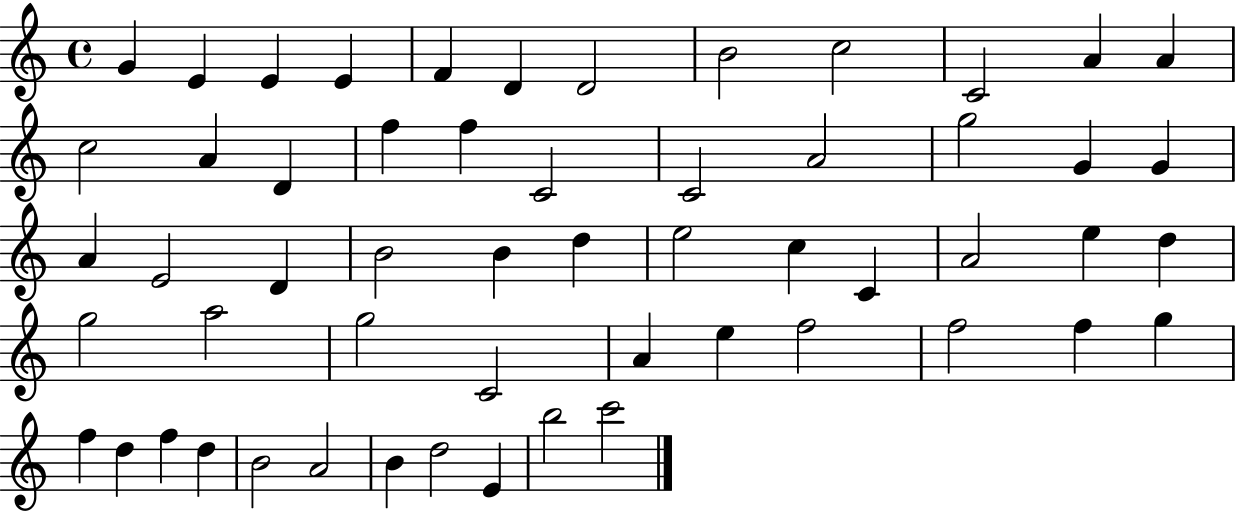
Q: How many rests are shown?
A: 0